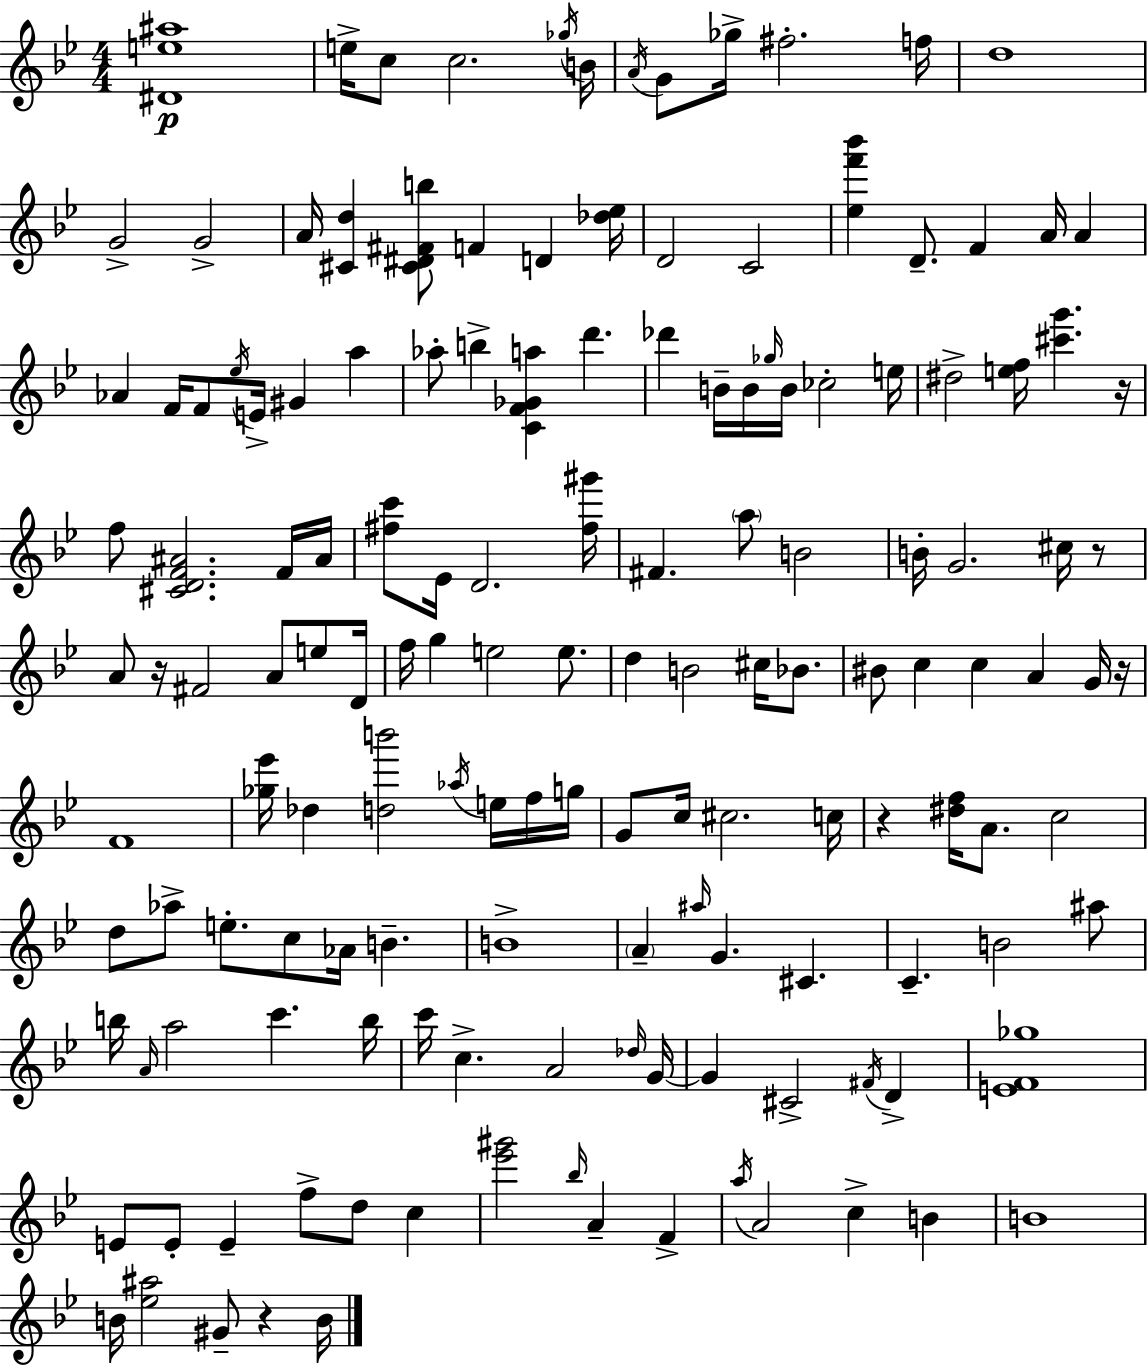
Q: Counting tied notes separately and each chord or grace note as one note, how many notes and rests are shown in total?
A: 149